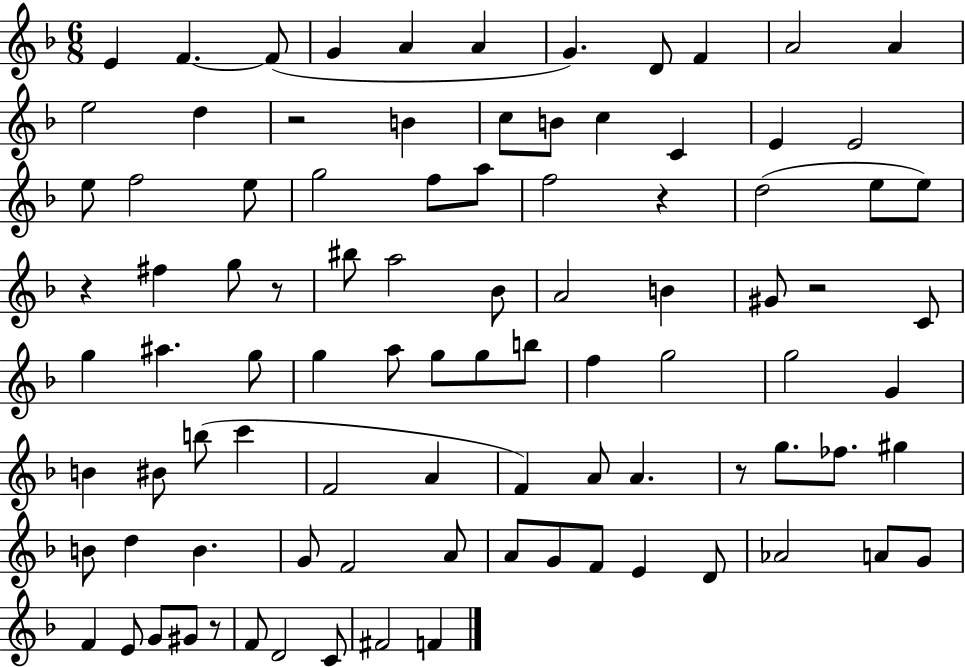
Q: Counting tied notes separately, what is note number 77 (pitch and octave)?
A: G4